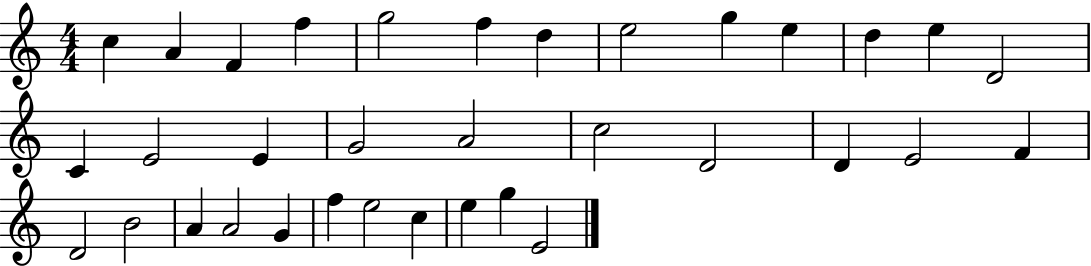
{
  \clef treble
  \numericTimeSignature
  \time 4/4
  \key c \major
  c''4 a'4 f'4 f''4 | g''2 f''4 d''4 | e''2 g''4 e''4 | d''4 e''4 d'2 | \break c'4 e'2 e'4 | g'2 a'2 | c''2 d'2 | d'4 e'2 f'4 | \break d'2 b'2 | a'4 a'2 g'4 | f''4 e''2 c''4 | e''4 g''4 e'2 | \break \bar "|."
}